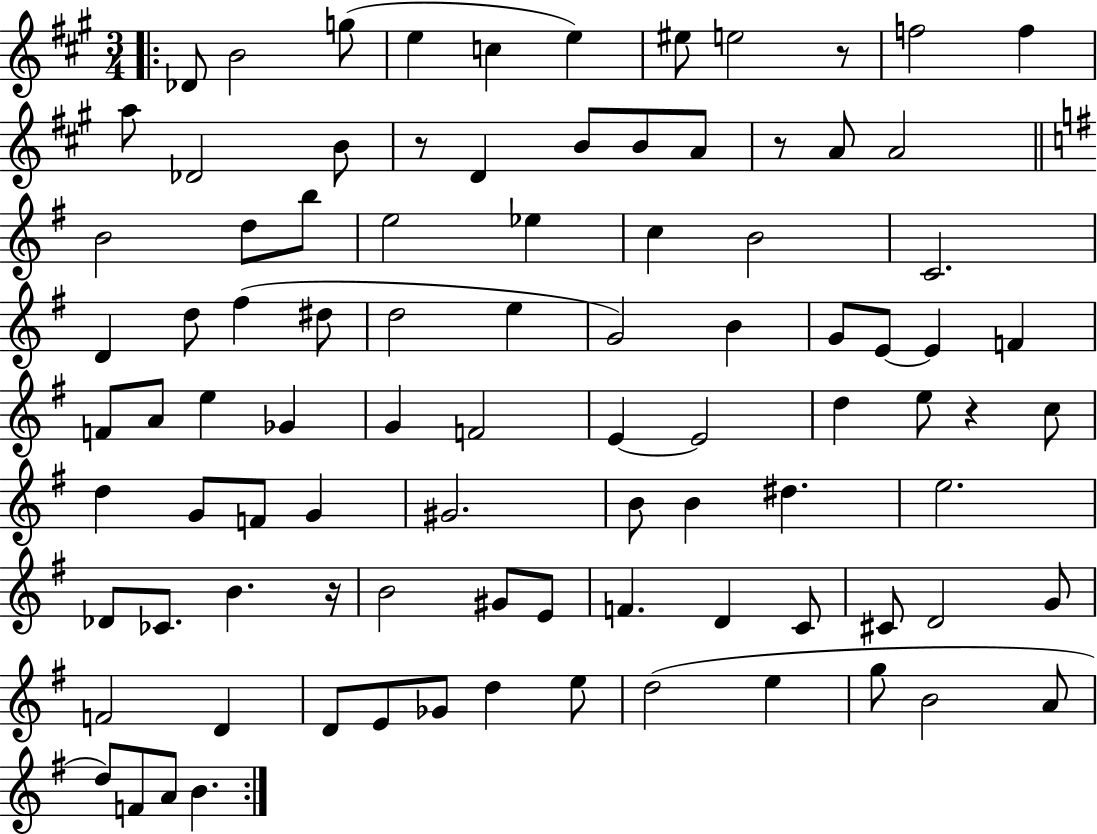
{
  \clef treble
  \numericTimeSignature
  \time 3/4
  \key a \major
  \repeat volta 2 { \bar ".|:" des'8 b'2 g''8( | e''4 c''4 e''4) | eis''8 e''2 r8 | f''2 f''4 | \break a''8 des'2 b'8 | r8 d'4 b'8 b'8 a'8 | r8 a'8 a'2 | \bar "||" \break \key e \minor b'2 d''8 b''8 | e''2 ees''4 | c''4 b'2 | c'2. | \break d'4 d''8 fis''4( dis''8 | d''2 e''4 | g'2) b'4 | g'8 e'8~ e'4 f'4 | \break f'8 a'8 e''4 ges'4 | g'4 f'2 | e'4~ e'2 | d''4 e''8 r4 c''8 | \break d''4 g'8 f'8 g'4 | gis'2. | b'8 b'4 dis''4. | e''2. | \break des'8 ces'8. b'4. r16 | b'2 gis'8 e'8 | f'4. d'4 c'8 | cis'8 d'2 g'8 | \break f'2 d'4 | d'8 e'8 ges'8 d''4 e''8 | d''2( e''4 | g''8 b'2 a'8 | \break d''8) f'8 a'8 b'4. | }
}